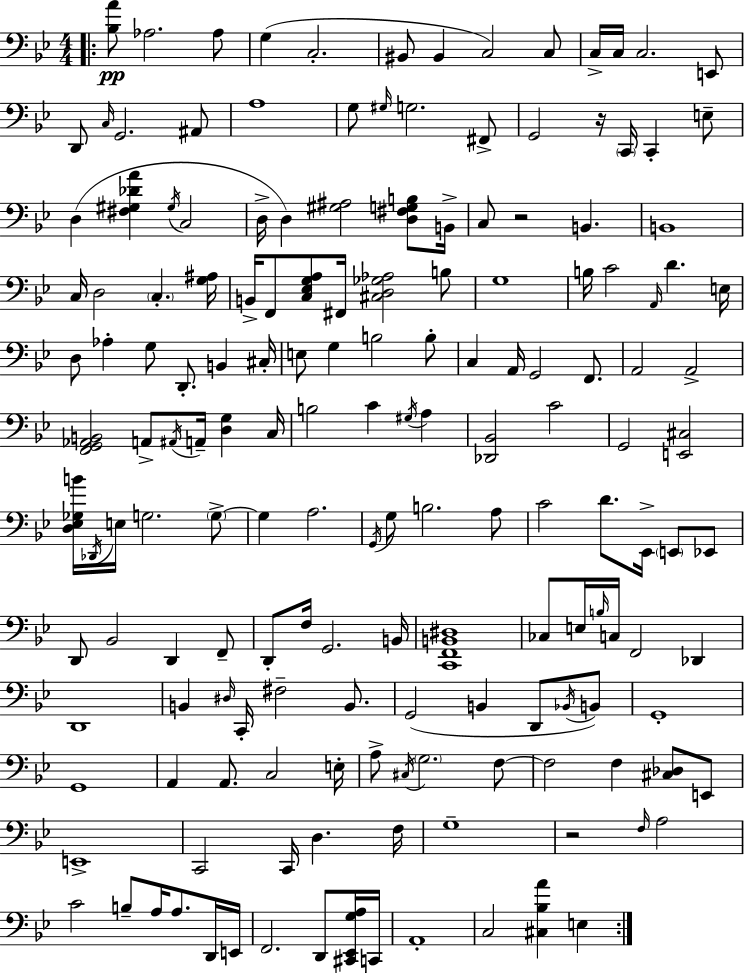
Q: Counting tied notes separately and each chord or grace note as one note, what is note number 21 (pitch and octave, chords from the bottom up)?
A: G3